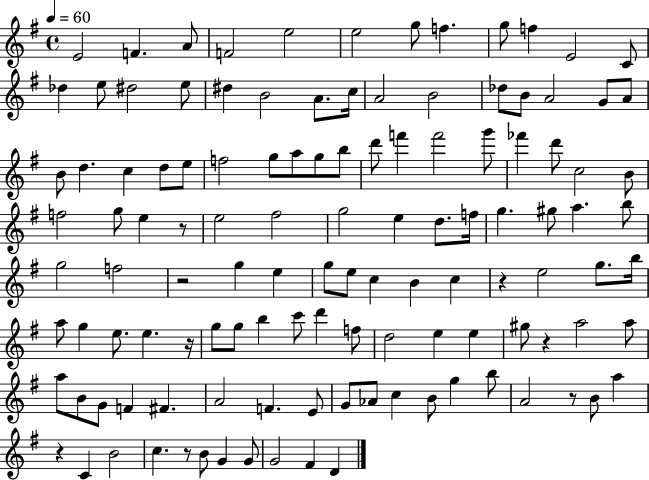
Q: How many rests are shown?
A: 8